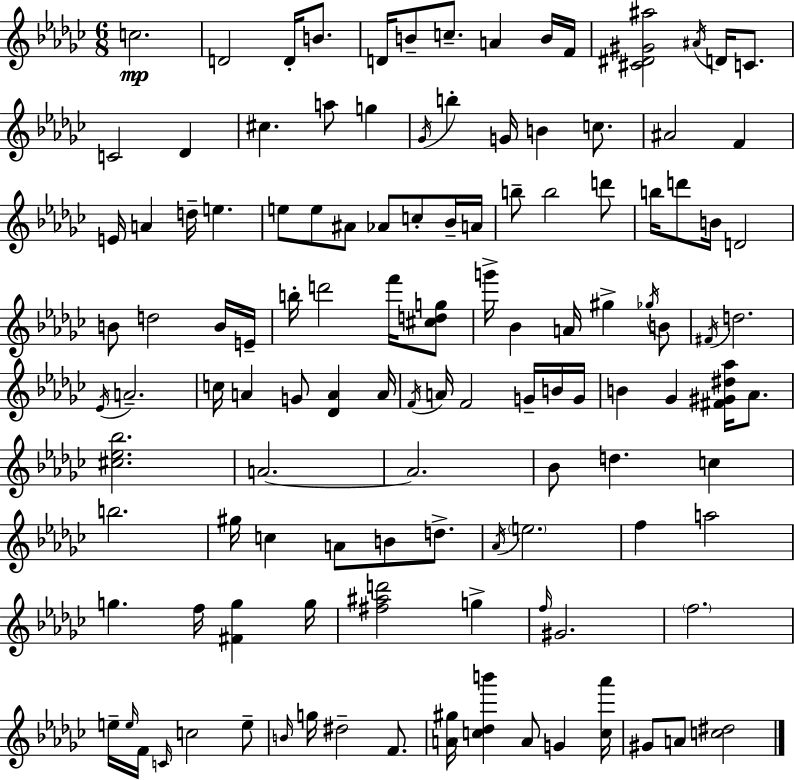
{
  \clef treble
  \numericTimeSignature
  \time 6/8
  \key ees \minor
  c''2.\mp | d'2 d'16-. b'8. | d'16 b'8-- c''8.-- a'4 b'16 f'16 | <cis' dis' gis' ais''>2 \acciaccatura { ais'16 } d'16 c'8. | \break c'2 des'4 | cis''4. a''8 g''4 | \acciaccatura { ges'16 } b''4-. g'16 b'4 c''8. | ais'2 f'4 | \break e'16 a'4 d''16-- e''4. | e''8 e''8 ais'8 aes'8 c''8-. bes'16-- a'16 | b''8-- b''2 d'''8 | b''16 d'''8 b'16 d'2 | \break b'8 d''2 b'16 e'16-- | b''16-. d'''2 f'''16 <cis'' d'' g''>8 | g'''16-> bes'4 a'16 gis''4-> \acciaccatura { ges''16 } b'8 | \acciaccatura { fis'16 } d''2. | \break \acciaccatura { ees'16 } a'2.-- | c''16 a'4 g'8 <des' a'>4 a'16 | \acciaccatura { f'16 } a'16 f'2 g'16-- b'16 g'16 | b'4 ges'4 <fis' gis' dis'' aes''>16 aes'8. | \break <cis'' ees'' bes''>2. | a'2.~ | a'2. | bes'8 d''4. c''4 | \break b''2. | gis''16 c''4 a'8 b'8 d''8.-> | \acciaccatura { aes'16 } \parenthesize e''2. | f''4 a''2 | \break g''4. f''16 <fis' g''>4 g''16 | <fis'' ais'' d'''>2 g''4-> | \grace { f''16 } gis'2. | \parenthesize f''2. | \break e''16-- \grace { e''16 } f'16 \grace { c'16 } c''2 e''8-- | \grace { b'16 } g''16 dis''2-- f'8. | <a' gis''>16 <c'' des'' b'''>4 a'8 g'4 <c'' aes'''>16 | gis'8 a'8 <c'' dis''>2 | \break \bar "|."
}